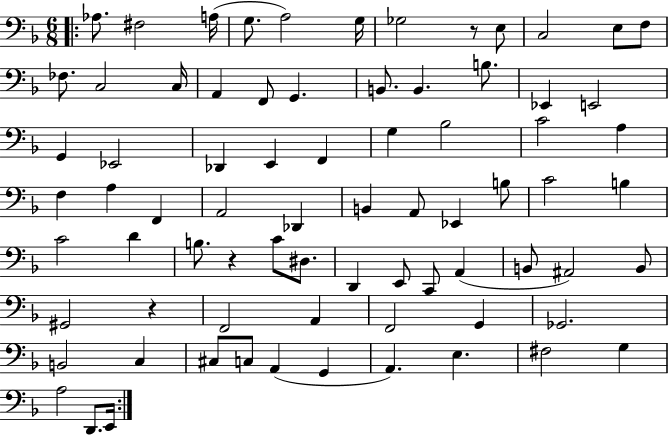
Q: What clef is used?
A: bass